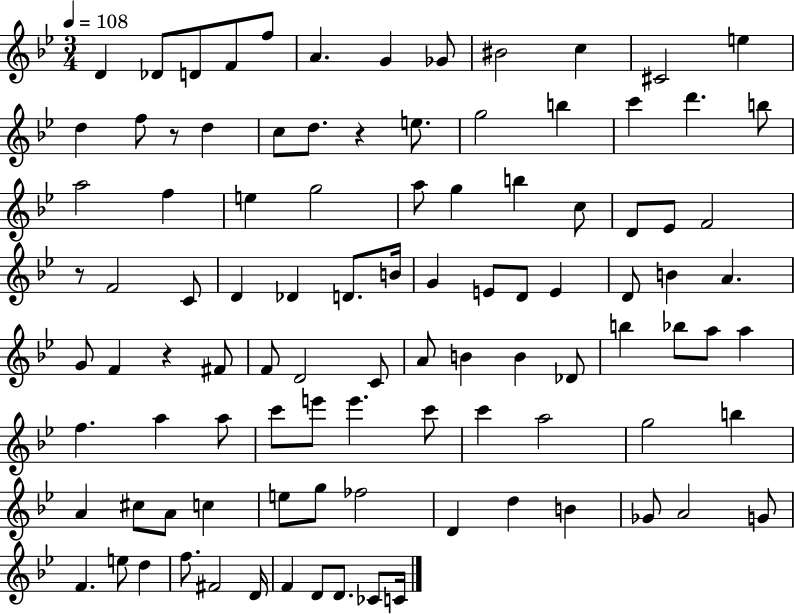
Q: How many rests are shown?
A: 4